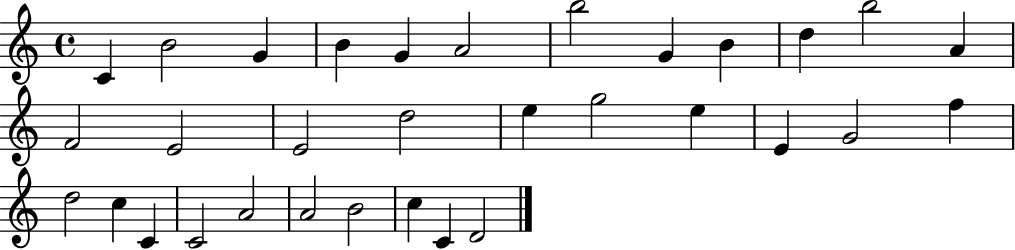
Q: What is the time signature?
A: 4/4